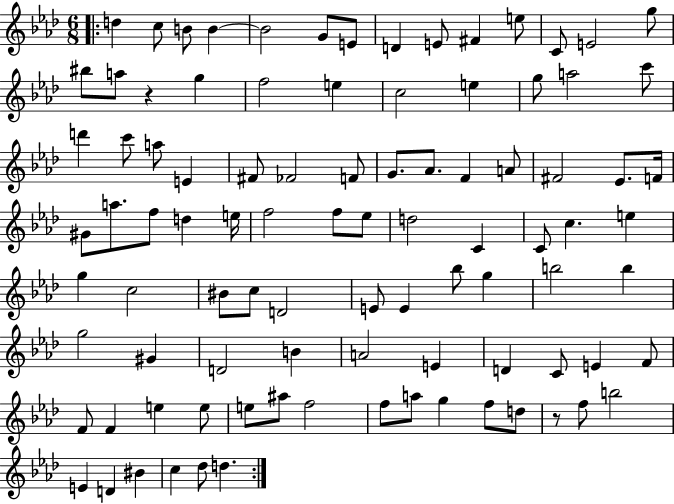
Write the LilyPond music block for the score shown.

{
  \clef treble
  \numericTimeSignature
  \time 6/8
  \key aes \major
  \repeat volta 2 { \bar ".|:" d''4 c''8 b'8 b'4~ | b'2 g'8 e'8 | d'4 e'8 fis'4 e''8 | c'8 e'2 g''8 | \break bis''8 a''8 r4 g''4 | f''2 e''4 | c''2 e''4 | g''8 a''2 c'''8 | \break d'''4 c'''8 a''8 e'4 | fis'8 fes'2 f'8 | g'8. aes'8. f'4 a'8 | fis'2 ees'8. f'16 | \break gis'8 a''8. f''8 d''4 e''16 | f''2 f''8 ees''8 | d''2 c'4 | c'8 c''4. e''4 | \break g''4 c''2 | bis'8 c''8 d'2 | e'8 e'4 bes''8 g''4 | b''2 b''4 | \break g''2 gis'4 | d'2 b'4 | a'2 e'4 | d'4 c'8 e'4 f'8 | \break f'8 f'4 e''4 e''8 | e''8 ais''8 f''2 | f''8 a''8 g''4 f''8 d''8 | r8 f''8 b''2 | \break e'4 d'4 bis'4 | c''4 des''8 d''4. | }
}